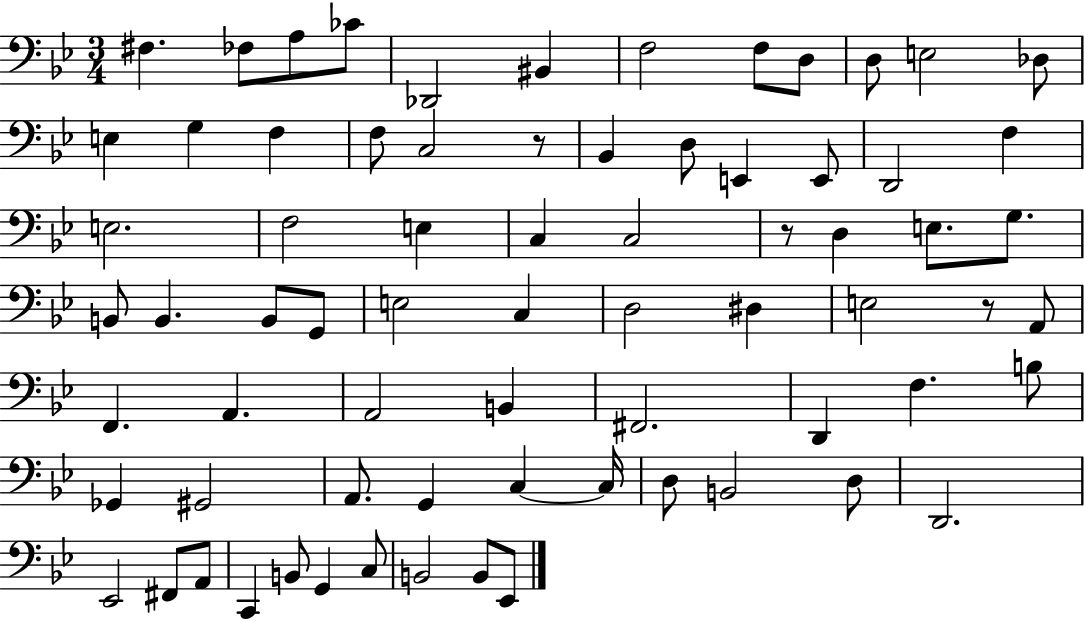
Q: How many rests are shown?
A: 3